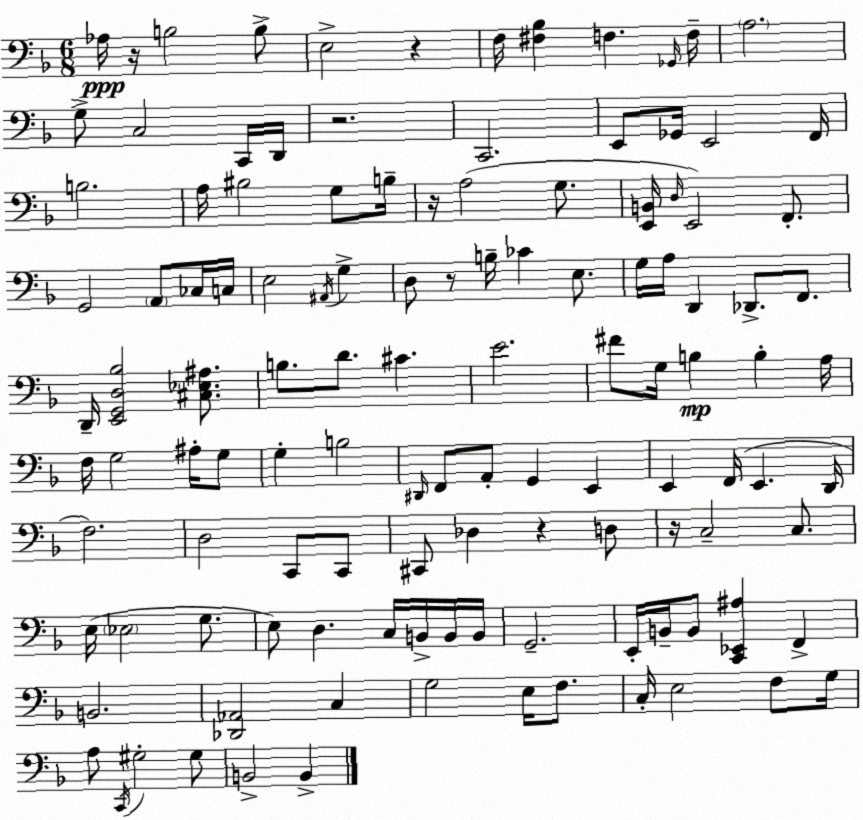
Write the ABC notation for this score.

X:1
T:
M:6/8
L:1/8
K:F clef=bass
!ppp!_A,/2 z/2 =B,4 !accent!=B, | !accent!E,4 z2 | F,/2 [^F,B,]2 =F,3 {_G,,/2} !tenuto!=F,/2 | A,6 |
!accent!G, C,4 C,,/2 D,,/2 | z6 | C,,6 | E,, _G,,/2 E,,4 F,,/2 |
=B,6 | A,/2 ^B,4 G, !tenuto!=B,/2 | z/2 (A,4 G,3/2 | [E,,=B,,]/2 {D,/2} E,,4) .F,,3/2 |
G,,4 A,, _C,/2 =C,/2 | E,4 {/^A,,/2} !accent!G,2 | D, z !tenuto!=B,/2 _C2 E,3/2 | G,/2 A,/2 D,,2 !accent!_D,,3/2 F,,3/2 |
!tenuto!D,,/2 [E,,G,,D,B,]4 [^C,_E,^A,]3/2 | =B,3/2 D3/2 ^C3 | E6 | ^F G,/2 !mp!=B,2 .=B,2 A,/2 |
F,/2 G,4 .^A,/2 G, | .G,2 =B,4 | {^D,,/2} F,, .A,, G,,2 E,,2 | E,,2 (F,,/2 E,,3 D,,/2 |
F,6) | D,4 C,, C,, | ^C,, _D,2 z2 =D, | z/2 !tenuto!C,4 C,3/2 |
(E,/2 _E,4 G,3/2 | E,) D,3 C,/2 !accent!=B,,/2 =B,,/2 =B,,/2 | !tenuto!G,,6 | .E,,/2 !tenuto!=B,,/2 =B,, [C,,_E,,^A,]2 !accent!F,,2 |
=B,,6 | [_D,,_A,,]4 C,2 | G,4 E,/2 F,3/2 | .C,/2 E,4 F, G,/2 |
A, {/C,,/2} .^G,4 ^G, | !accent!=B,,4 !accent!=B,,2 |]